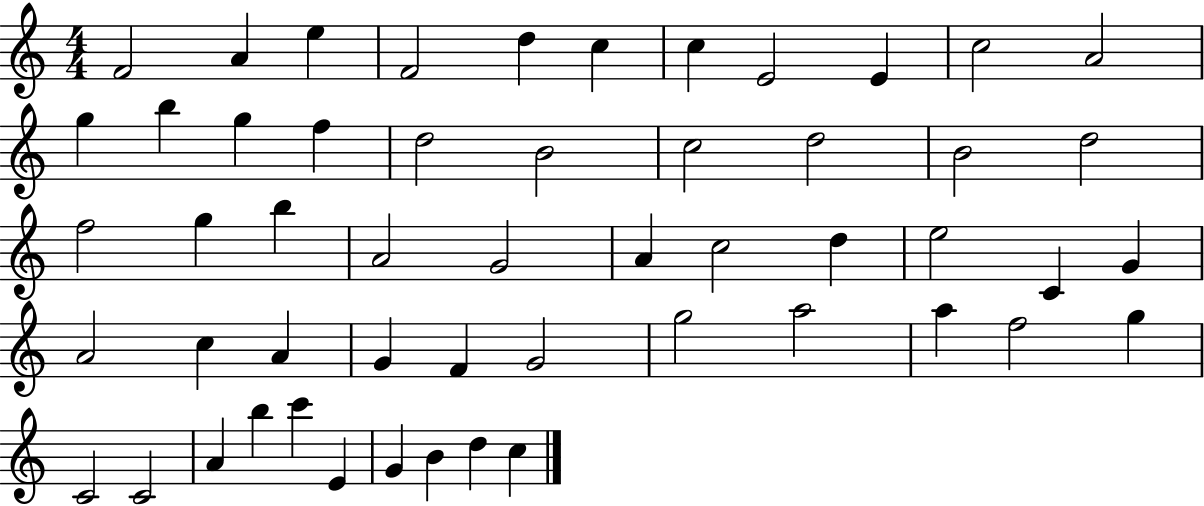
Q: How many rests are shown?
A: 0